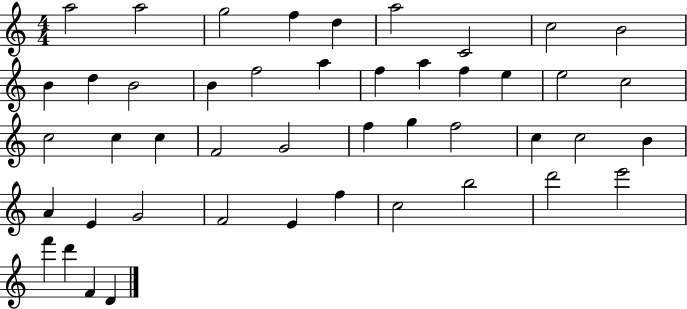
X:1
T:
M:4/4
L:1/8
K:C
a4 a4 | g4 f2 d2 | a4 C4 | c4 B4 |
B2 d2 B4 | B2 f4 a2 | f2 a2 f2 e2 | e4 c4 |
c4 c2 c2 | F4 G4 | f2 g2 f4 | c2 c4 B2 |
A2 E2 G4 | F4 E2 f2 | c4 b4 | d'4 e'4 |
f'2 d'2 F2 D2 |]